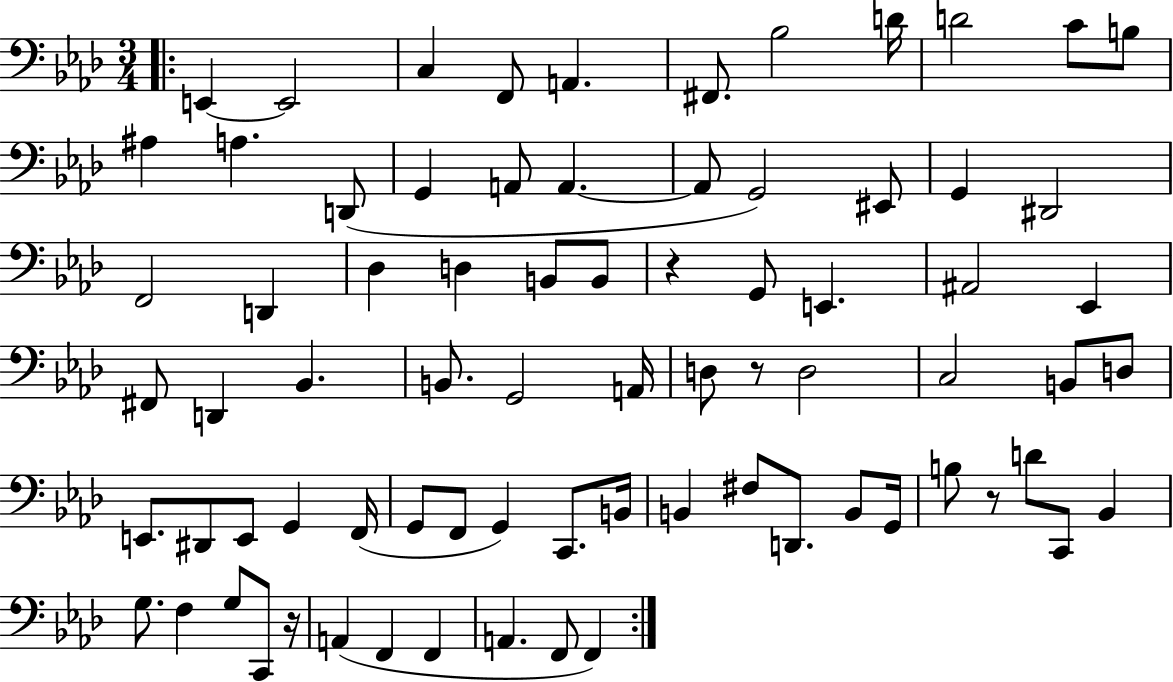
X:1
T:
M:3/4
L:1/8
K:Ab clef=bass
|: =E,,2- =E,,4 | C,2 F,, =A,,3 | ^F,,3/2 B,4 =D/2 | =D4 C =B, |
^A,2 =A,3 (=D,, | G,,2 =A,, =A,,3- | =A,, G,,4) ^E,, | G,,2 ^D,,4 |
F,,4 =D,,2 | D,2 =D,2 =B,, =B,, | z2 G,, =E,,3 | ^A,,4 E,,2 |
^F,, =D,,2 B,,3 | =B,,3/2 G,,4 =A,,/2 | =D, z =D,4 | C,4 =B,, =D, |
=E,,3/2 ^D,, =E,, G,,2 (F,,/2 | G,, F,, G,,2) C,,3/2 =B,,/2 | =B,,2 ^F, =D,,3/2 =B,, G,,/2 | =B, z =D C,, _B,,2 |
G,3/2 F,2 G, C,, z/2 | (=A,,2 F,,2 F,,2 | =A,,3 F,, F,,2) :|